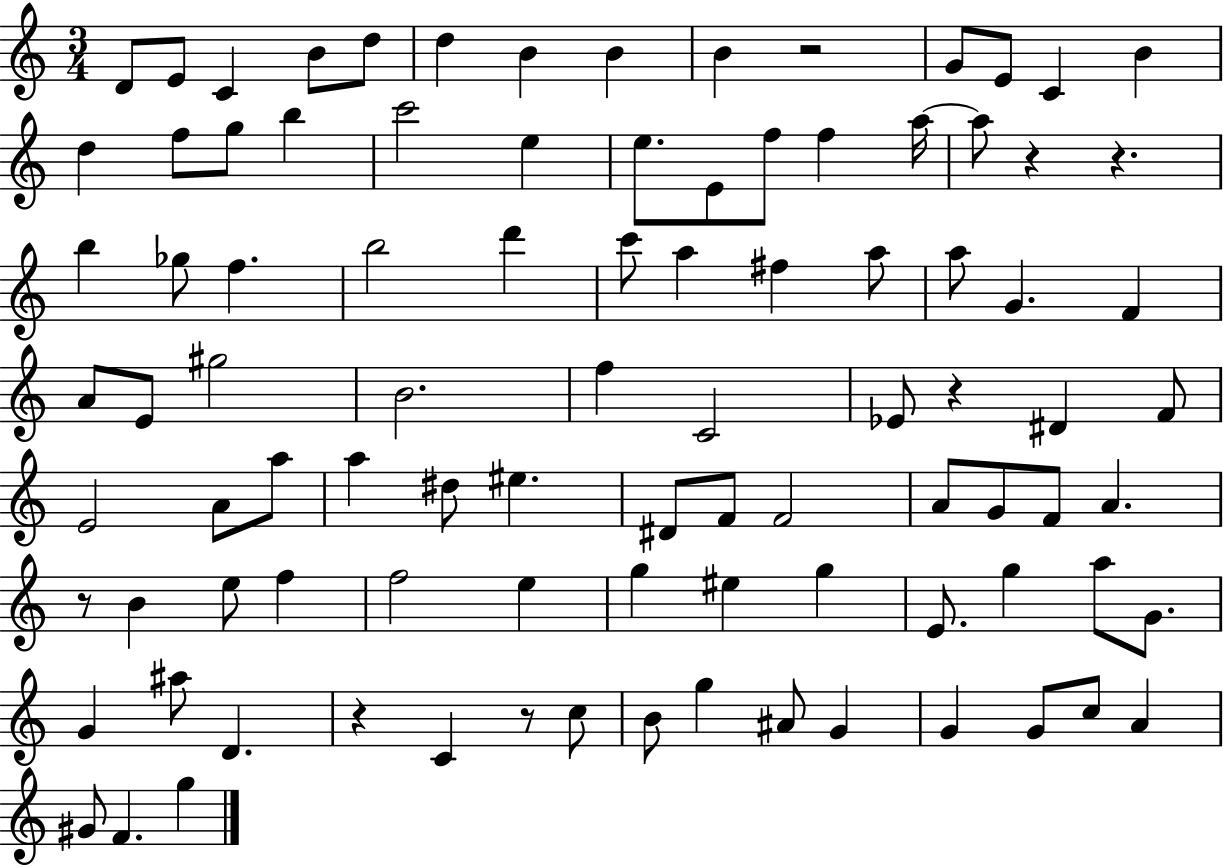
X:1
T:
M:3/4
L:1/8
K:C
D E C2 B d | d2 B2 B2 | B2 z4 | G E C2 B2 |
d2 f g b2 | c'4 e2 | e3/2 E f f2 a/2- | a z2 z3 |
b2 _g f3 | b4 d'2 | c' a2 ^f2 a | a G3 F2 |
A E ^g4 | B6 | f2 C4 | _E z2 ^D2 F |
E4 A a | a2 ^d ^e3 | ^D F F4 | A G F A3 |
z B2 e f2 | f4 e2 | g2 ^e2 g2 | E3/2 g2 a G3/2 |
G2 ^a D3 | z2 C2 z c | B g2 ^A G2 | G2 G c A2 |
^G F3 =g2 |]